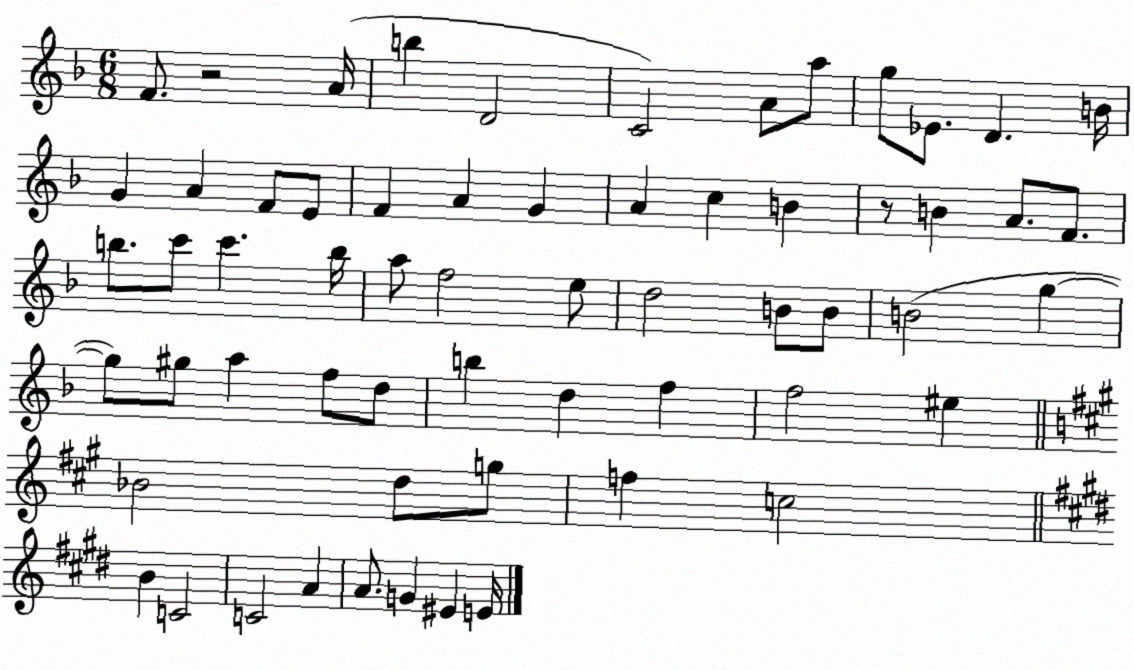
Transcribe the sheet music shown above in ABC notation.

X:1
T:
M:6/8
L:1/8
K:F
F3/2 z4 (A/2 | =b2 D4 | C4) A a | g _E3/2 D3 =B/2 |
G2 A2 F E | F2 A2 G2 | A2 c2 =B2 | z =B2 A3/2 F3/2 |
=b3/2 c' c'3 =b/2 | a f4 e | d4 =B =B | (=B4 g2- |
g) ^g a2 f d | =b2 d2 f2 | f4 ^e2 ||
K:A
_B4 d =g | =f2 =c4 ||
K:E
B2 =C4 | =C4 A2 | A3/2 =G2 ^E2 =E/2 |]